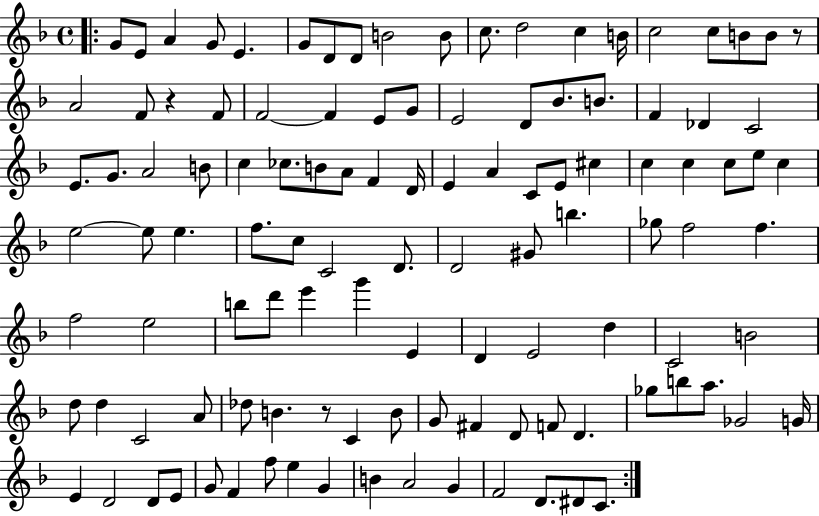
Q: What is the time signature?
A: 4/4